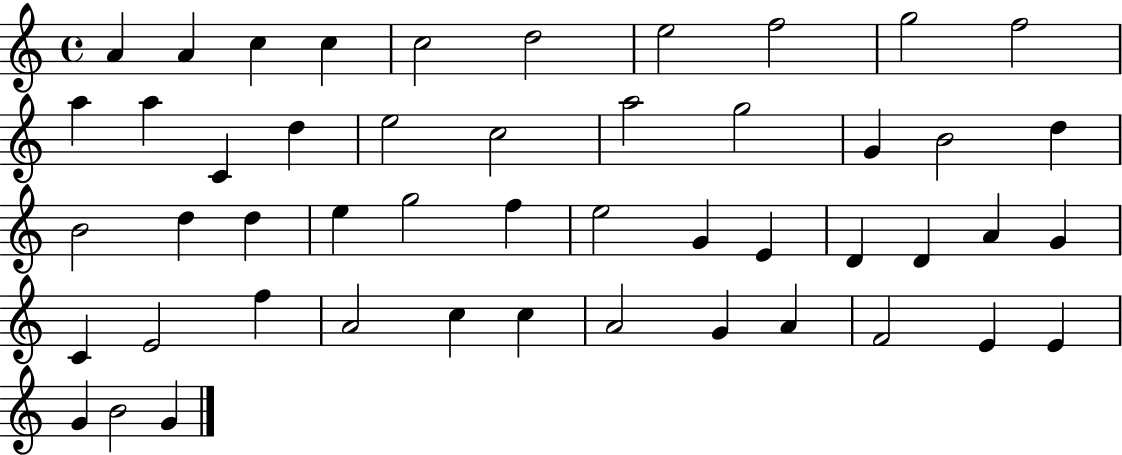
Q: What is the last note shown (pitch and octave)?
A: G4